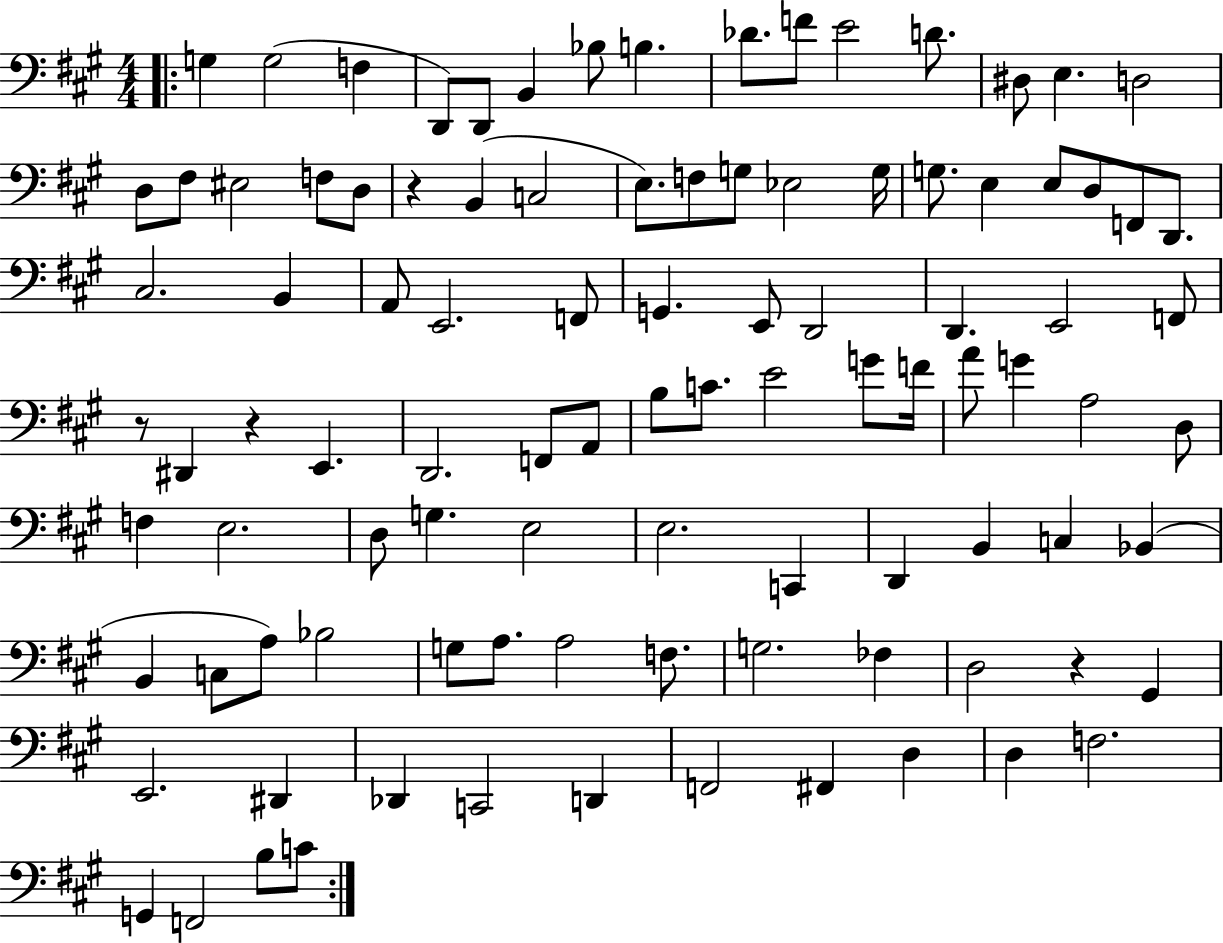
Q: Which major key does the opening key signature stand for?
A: A major